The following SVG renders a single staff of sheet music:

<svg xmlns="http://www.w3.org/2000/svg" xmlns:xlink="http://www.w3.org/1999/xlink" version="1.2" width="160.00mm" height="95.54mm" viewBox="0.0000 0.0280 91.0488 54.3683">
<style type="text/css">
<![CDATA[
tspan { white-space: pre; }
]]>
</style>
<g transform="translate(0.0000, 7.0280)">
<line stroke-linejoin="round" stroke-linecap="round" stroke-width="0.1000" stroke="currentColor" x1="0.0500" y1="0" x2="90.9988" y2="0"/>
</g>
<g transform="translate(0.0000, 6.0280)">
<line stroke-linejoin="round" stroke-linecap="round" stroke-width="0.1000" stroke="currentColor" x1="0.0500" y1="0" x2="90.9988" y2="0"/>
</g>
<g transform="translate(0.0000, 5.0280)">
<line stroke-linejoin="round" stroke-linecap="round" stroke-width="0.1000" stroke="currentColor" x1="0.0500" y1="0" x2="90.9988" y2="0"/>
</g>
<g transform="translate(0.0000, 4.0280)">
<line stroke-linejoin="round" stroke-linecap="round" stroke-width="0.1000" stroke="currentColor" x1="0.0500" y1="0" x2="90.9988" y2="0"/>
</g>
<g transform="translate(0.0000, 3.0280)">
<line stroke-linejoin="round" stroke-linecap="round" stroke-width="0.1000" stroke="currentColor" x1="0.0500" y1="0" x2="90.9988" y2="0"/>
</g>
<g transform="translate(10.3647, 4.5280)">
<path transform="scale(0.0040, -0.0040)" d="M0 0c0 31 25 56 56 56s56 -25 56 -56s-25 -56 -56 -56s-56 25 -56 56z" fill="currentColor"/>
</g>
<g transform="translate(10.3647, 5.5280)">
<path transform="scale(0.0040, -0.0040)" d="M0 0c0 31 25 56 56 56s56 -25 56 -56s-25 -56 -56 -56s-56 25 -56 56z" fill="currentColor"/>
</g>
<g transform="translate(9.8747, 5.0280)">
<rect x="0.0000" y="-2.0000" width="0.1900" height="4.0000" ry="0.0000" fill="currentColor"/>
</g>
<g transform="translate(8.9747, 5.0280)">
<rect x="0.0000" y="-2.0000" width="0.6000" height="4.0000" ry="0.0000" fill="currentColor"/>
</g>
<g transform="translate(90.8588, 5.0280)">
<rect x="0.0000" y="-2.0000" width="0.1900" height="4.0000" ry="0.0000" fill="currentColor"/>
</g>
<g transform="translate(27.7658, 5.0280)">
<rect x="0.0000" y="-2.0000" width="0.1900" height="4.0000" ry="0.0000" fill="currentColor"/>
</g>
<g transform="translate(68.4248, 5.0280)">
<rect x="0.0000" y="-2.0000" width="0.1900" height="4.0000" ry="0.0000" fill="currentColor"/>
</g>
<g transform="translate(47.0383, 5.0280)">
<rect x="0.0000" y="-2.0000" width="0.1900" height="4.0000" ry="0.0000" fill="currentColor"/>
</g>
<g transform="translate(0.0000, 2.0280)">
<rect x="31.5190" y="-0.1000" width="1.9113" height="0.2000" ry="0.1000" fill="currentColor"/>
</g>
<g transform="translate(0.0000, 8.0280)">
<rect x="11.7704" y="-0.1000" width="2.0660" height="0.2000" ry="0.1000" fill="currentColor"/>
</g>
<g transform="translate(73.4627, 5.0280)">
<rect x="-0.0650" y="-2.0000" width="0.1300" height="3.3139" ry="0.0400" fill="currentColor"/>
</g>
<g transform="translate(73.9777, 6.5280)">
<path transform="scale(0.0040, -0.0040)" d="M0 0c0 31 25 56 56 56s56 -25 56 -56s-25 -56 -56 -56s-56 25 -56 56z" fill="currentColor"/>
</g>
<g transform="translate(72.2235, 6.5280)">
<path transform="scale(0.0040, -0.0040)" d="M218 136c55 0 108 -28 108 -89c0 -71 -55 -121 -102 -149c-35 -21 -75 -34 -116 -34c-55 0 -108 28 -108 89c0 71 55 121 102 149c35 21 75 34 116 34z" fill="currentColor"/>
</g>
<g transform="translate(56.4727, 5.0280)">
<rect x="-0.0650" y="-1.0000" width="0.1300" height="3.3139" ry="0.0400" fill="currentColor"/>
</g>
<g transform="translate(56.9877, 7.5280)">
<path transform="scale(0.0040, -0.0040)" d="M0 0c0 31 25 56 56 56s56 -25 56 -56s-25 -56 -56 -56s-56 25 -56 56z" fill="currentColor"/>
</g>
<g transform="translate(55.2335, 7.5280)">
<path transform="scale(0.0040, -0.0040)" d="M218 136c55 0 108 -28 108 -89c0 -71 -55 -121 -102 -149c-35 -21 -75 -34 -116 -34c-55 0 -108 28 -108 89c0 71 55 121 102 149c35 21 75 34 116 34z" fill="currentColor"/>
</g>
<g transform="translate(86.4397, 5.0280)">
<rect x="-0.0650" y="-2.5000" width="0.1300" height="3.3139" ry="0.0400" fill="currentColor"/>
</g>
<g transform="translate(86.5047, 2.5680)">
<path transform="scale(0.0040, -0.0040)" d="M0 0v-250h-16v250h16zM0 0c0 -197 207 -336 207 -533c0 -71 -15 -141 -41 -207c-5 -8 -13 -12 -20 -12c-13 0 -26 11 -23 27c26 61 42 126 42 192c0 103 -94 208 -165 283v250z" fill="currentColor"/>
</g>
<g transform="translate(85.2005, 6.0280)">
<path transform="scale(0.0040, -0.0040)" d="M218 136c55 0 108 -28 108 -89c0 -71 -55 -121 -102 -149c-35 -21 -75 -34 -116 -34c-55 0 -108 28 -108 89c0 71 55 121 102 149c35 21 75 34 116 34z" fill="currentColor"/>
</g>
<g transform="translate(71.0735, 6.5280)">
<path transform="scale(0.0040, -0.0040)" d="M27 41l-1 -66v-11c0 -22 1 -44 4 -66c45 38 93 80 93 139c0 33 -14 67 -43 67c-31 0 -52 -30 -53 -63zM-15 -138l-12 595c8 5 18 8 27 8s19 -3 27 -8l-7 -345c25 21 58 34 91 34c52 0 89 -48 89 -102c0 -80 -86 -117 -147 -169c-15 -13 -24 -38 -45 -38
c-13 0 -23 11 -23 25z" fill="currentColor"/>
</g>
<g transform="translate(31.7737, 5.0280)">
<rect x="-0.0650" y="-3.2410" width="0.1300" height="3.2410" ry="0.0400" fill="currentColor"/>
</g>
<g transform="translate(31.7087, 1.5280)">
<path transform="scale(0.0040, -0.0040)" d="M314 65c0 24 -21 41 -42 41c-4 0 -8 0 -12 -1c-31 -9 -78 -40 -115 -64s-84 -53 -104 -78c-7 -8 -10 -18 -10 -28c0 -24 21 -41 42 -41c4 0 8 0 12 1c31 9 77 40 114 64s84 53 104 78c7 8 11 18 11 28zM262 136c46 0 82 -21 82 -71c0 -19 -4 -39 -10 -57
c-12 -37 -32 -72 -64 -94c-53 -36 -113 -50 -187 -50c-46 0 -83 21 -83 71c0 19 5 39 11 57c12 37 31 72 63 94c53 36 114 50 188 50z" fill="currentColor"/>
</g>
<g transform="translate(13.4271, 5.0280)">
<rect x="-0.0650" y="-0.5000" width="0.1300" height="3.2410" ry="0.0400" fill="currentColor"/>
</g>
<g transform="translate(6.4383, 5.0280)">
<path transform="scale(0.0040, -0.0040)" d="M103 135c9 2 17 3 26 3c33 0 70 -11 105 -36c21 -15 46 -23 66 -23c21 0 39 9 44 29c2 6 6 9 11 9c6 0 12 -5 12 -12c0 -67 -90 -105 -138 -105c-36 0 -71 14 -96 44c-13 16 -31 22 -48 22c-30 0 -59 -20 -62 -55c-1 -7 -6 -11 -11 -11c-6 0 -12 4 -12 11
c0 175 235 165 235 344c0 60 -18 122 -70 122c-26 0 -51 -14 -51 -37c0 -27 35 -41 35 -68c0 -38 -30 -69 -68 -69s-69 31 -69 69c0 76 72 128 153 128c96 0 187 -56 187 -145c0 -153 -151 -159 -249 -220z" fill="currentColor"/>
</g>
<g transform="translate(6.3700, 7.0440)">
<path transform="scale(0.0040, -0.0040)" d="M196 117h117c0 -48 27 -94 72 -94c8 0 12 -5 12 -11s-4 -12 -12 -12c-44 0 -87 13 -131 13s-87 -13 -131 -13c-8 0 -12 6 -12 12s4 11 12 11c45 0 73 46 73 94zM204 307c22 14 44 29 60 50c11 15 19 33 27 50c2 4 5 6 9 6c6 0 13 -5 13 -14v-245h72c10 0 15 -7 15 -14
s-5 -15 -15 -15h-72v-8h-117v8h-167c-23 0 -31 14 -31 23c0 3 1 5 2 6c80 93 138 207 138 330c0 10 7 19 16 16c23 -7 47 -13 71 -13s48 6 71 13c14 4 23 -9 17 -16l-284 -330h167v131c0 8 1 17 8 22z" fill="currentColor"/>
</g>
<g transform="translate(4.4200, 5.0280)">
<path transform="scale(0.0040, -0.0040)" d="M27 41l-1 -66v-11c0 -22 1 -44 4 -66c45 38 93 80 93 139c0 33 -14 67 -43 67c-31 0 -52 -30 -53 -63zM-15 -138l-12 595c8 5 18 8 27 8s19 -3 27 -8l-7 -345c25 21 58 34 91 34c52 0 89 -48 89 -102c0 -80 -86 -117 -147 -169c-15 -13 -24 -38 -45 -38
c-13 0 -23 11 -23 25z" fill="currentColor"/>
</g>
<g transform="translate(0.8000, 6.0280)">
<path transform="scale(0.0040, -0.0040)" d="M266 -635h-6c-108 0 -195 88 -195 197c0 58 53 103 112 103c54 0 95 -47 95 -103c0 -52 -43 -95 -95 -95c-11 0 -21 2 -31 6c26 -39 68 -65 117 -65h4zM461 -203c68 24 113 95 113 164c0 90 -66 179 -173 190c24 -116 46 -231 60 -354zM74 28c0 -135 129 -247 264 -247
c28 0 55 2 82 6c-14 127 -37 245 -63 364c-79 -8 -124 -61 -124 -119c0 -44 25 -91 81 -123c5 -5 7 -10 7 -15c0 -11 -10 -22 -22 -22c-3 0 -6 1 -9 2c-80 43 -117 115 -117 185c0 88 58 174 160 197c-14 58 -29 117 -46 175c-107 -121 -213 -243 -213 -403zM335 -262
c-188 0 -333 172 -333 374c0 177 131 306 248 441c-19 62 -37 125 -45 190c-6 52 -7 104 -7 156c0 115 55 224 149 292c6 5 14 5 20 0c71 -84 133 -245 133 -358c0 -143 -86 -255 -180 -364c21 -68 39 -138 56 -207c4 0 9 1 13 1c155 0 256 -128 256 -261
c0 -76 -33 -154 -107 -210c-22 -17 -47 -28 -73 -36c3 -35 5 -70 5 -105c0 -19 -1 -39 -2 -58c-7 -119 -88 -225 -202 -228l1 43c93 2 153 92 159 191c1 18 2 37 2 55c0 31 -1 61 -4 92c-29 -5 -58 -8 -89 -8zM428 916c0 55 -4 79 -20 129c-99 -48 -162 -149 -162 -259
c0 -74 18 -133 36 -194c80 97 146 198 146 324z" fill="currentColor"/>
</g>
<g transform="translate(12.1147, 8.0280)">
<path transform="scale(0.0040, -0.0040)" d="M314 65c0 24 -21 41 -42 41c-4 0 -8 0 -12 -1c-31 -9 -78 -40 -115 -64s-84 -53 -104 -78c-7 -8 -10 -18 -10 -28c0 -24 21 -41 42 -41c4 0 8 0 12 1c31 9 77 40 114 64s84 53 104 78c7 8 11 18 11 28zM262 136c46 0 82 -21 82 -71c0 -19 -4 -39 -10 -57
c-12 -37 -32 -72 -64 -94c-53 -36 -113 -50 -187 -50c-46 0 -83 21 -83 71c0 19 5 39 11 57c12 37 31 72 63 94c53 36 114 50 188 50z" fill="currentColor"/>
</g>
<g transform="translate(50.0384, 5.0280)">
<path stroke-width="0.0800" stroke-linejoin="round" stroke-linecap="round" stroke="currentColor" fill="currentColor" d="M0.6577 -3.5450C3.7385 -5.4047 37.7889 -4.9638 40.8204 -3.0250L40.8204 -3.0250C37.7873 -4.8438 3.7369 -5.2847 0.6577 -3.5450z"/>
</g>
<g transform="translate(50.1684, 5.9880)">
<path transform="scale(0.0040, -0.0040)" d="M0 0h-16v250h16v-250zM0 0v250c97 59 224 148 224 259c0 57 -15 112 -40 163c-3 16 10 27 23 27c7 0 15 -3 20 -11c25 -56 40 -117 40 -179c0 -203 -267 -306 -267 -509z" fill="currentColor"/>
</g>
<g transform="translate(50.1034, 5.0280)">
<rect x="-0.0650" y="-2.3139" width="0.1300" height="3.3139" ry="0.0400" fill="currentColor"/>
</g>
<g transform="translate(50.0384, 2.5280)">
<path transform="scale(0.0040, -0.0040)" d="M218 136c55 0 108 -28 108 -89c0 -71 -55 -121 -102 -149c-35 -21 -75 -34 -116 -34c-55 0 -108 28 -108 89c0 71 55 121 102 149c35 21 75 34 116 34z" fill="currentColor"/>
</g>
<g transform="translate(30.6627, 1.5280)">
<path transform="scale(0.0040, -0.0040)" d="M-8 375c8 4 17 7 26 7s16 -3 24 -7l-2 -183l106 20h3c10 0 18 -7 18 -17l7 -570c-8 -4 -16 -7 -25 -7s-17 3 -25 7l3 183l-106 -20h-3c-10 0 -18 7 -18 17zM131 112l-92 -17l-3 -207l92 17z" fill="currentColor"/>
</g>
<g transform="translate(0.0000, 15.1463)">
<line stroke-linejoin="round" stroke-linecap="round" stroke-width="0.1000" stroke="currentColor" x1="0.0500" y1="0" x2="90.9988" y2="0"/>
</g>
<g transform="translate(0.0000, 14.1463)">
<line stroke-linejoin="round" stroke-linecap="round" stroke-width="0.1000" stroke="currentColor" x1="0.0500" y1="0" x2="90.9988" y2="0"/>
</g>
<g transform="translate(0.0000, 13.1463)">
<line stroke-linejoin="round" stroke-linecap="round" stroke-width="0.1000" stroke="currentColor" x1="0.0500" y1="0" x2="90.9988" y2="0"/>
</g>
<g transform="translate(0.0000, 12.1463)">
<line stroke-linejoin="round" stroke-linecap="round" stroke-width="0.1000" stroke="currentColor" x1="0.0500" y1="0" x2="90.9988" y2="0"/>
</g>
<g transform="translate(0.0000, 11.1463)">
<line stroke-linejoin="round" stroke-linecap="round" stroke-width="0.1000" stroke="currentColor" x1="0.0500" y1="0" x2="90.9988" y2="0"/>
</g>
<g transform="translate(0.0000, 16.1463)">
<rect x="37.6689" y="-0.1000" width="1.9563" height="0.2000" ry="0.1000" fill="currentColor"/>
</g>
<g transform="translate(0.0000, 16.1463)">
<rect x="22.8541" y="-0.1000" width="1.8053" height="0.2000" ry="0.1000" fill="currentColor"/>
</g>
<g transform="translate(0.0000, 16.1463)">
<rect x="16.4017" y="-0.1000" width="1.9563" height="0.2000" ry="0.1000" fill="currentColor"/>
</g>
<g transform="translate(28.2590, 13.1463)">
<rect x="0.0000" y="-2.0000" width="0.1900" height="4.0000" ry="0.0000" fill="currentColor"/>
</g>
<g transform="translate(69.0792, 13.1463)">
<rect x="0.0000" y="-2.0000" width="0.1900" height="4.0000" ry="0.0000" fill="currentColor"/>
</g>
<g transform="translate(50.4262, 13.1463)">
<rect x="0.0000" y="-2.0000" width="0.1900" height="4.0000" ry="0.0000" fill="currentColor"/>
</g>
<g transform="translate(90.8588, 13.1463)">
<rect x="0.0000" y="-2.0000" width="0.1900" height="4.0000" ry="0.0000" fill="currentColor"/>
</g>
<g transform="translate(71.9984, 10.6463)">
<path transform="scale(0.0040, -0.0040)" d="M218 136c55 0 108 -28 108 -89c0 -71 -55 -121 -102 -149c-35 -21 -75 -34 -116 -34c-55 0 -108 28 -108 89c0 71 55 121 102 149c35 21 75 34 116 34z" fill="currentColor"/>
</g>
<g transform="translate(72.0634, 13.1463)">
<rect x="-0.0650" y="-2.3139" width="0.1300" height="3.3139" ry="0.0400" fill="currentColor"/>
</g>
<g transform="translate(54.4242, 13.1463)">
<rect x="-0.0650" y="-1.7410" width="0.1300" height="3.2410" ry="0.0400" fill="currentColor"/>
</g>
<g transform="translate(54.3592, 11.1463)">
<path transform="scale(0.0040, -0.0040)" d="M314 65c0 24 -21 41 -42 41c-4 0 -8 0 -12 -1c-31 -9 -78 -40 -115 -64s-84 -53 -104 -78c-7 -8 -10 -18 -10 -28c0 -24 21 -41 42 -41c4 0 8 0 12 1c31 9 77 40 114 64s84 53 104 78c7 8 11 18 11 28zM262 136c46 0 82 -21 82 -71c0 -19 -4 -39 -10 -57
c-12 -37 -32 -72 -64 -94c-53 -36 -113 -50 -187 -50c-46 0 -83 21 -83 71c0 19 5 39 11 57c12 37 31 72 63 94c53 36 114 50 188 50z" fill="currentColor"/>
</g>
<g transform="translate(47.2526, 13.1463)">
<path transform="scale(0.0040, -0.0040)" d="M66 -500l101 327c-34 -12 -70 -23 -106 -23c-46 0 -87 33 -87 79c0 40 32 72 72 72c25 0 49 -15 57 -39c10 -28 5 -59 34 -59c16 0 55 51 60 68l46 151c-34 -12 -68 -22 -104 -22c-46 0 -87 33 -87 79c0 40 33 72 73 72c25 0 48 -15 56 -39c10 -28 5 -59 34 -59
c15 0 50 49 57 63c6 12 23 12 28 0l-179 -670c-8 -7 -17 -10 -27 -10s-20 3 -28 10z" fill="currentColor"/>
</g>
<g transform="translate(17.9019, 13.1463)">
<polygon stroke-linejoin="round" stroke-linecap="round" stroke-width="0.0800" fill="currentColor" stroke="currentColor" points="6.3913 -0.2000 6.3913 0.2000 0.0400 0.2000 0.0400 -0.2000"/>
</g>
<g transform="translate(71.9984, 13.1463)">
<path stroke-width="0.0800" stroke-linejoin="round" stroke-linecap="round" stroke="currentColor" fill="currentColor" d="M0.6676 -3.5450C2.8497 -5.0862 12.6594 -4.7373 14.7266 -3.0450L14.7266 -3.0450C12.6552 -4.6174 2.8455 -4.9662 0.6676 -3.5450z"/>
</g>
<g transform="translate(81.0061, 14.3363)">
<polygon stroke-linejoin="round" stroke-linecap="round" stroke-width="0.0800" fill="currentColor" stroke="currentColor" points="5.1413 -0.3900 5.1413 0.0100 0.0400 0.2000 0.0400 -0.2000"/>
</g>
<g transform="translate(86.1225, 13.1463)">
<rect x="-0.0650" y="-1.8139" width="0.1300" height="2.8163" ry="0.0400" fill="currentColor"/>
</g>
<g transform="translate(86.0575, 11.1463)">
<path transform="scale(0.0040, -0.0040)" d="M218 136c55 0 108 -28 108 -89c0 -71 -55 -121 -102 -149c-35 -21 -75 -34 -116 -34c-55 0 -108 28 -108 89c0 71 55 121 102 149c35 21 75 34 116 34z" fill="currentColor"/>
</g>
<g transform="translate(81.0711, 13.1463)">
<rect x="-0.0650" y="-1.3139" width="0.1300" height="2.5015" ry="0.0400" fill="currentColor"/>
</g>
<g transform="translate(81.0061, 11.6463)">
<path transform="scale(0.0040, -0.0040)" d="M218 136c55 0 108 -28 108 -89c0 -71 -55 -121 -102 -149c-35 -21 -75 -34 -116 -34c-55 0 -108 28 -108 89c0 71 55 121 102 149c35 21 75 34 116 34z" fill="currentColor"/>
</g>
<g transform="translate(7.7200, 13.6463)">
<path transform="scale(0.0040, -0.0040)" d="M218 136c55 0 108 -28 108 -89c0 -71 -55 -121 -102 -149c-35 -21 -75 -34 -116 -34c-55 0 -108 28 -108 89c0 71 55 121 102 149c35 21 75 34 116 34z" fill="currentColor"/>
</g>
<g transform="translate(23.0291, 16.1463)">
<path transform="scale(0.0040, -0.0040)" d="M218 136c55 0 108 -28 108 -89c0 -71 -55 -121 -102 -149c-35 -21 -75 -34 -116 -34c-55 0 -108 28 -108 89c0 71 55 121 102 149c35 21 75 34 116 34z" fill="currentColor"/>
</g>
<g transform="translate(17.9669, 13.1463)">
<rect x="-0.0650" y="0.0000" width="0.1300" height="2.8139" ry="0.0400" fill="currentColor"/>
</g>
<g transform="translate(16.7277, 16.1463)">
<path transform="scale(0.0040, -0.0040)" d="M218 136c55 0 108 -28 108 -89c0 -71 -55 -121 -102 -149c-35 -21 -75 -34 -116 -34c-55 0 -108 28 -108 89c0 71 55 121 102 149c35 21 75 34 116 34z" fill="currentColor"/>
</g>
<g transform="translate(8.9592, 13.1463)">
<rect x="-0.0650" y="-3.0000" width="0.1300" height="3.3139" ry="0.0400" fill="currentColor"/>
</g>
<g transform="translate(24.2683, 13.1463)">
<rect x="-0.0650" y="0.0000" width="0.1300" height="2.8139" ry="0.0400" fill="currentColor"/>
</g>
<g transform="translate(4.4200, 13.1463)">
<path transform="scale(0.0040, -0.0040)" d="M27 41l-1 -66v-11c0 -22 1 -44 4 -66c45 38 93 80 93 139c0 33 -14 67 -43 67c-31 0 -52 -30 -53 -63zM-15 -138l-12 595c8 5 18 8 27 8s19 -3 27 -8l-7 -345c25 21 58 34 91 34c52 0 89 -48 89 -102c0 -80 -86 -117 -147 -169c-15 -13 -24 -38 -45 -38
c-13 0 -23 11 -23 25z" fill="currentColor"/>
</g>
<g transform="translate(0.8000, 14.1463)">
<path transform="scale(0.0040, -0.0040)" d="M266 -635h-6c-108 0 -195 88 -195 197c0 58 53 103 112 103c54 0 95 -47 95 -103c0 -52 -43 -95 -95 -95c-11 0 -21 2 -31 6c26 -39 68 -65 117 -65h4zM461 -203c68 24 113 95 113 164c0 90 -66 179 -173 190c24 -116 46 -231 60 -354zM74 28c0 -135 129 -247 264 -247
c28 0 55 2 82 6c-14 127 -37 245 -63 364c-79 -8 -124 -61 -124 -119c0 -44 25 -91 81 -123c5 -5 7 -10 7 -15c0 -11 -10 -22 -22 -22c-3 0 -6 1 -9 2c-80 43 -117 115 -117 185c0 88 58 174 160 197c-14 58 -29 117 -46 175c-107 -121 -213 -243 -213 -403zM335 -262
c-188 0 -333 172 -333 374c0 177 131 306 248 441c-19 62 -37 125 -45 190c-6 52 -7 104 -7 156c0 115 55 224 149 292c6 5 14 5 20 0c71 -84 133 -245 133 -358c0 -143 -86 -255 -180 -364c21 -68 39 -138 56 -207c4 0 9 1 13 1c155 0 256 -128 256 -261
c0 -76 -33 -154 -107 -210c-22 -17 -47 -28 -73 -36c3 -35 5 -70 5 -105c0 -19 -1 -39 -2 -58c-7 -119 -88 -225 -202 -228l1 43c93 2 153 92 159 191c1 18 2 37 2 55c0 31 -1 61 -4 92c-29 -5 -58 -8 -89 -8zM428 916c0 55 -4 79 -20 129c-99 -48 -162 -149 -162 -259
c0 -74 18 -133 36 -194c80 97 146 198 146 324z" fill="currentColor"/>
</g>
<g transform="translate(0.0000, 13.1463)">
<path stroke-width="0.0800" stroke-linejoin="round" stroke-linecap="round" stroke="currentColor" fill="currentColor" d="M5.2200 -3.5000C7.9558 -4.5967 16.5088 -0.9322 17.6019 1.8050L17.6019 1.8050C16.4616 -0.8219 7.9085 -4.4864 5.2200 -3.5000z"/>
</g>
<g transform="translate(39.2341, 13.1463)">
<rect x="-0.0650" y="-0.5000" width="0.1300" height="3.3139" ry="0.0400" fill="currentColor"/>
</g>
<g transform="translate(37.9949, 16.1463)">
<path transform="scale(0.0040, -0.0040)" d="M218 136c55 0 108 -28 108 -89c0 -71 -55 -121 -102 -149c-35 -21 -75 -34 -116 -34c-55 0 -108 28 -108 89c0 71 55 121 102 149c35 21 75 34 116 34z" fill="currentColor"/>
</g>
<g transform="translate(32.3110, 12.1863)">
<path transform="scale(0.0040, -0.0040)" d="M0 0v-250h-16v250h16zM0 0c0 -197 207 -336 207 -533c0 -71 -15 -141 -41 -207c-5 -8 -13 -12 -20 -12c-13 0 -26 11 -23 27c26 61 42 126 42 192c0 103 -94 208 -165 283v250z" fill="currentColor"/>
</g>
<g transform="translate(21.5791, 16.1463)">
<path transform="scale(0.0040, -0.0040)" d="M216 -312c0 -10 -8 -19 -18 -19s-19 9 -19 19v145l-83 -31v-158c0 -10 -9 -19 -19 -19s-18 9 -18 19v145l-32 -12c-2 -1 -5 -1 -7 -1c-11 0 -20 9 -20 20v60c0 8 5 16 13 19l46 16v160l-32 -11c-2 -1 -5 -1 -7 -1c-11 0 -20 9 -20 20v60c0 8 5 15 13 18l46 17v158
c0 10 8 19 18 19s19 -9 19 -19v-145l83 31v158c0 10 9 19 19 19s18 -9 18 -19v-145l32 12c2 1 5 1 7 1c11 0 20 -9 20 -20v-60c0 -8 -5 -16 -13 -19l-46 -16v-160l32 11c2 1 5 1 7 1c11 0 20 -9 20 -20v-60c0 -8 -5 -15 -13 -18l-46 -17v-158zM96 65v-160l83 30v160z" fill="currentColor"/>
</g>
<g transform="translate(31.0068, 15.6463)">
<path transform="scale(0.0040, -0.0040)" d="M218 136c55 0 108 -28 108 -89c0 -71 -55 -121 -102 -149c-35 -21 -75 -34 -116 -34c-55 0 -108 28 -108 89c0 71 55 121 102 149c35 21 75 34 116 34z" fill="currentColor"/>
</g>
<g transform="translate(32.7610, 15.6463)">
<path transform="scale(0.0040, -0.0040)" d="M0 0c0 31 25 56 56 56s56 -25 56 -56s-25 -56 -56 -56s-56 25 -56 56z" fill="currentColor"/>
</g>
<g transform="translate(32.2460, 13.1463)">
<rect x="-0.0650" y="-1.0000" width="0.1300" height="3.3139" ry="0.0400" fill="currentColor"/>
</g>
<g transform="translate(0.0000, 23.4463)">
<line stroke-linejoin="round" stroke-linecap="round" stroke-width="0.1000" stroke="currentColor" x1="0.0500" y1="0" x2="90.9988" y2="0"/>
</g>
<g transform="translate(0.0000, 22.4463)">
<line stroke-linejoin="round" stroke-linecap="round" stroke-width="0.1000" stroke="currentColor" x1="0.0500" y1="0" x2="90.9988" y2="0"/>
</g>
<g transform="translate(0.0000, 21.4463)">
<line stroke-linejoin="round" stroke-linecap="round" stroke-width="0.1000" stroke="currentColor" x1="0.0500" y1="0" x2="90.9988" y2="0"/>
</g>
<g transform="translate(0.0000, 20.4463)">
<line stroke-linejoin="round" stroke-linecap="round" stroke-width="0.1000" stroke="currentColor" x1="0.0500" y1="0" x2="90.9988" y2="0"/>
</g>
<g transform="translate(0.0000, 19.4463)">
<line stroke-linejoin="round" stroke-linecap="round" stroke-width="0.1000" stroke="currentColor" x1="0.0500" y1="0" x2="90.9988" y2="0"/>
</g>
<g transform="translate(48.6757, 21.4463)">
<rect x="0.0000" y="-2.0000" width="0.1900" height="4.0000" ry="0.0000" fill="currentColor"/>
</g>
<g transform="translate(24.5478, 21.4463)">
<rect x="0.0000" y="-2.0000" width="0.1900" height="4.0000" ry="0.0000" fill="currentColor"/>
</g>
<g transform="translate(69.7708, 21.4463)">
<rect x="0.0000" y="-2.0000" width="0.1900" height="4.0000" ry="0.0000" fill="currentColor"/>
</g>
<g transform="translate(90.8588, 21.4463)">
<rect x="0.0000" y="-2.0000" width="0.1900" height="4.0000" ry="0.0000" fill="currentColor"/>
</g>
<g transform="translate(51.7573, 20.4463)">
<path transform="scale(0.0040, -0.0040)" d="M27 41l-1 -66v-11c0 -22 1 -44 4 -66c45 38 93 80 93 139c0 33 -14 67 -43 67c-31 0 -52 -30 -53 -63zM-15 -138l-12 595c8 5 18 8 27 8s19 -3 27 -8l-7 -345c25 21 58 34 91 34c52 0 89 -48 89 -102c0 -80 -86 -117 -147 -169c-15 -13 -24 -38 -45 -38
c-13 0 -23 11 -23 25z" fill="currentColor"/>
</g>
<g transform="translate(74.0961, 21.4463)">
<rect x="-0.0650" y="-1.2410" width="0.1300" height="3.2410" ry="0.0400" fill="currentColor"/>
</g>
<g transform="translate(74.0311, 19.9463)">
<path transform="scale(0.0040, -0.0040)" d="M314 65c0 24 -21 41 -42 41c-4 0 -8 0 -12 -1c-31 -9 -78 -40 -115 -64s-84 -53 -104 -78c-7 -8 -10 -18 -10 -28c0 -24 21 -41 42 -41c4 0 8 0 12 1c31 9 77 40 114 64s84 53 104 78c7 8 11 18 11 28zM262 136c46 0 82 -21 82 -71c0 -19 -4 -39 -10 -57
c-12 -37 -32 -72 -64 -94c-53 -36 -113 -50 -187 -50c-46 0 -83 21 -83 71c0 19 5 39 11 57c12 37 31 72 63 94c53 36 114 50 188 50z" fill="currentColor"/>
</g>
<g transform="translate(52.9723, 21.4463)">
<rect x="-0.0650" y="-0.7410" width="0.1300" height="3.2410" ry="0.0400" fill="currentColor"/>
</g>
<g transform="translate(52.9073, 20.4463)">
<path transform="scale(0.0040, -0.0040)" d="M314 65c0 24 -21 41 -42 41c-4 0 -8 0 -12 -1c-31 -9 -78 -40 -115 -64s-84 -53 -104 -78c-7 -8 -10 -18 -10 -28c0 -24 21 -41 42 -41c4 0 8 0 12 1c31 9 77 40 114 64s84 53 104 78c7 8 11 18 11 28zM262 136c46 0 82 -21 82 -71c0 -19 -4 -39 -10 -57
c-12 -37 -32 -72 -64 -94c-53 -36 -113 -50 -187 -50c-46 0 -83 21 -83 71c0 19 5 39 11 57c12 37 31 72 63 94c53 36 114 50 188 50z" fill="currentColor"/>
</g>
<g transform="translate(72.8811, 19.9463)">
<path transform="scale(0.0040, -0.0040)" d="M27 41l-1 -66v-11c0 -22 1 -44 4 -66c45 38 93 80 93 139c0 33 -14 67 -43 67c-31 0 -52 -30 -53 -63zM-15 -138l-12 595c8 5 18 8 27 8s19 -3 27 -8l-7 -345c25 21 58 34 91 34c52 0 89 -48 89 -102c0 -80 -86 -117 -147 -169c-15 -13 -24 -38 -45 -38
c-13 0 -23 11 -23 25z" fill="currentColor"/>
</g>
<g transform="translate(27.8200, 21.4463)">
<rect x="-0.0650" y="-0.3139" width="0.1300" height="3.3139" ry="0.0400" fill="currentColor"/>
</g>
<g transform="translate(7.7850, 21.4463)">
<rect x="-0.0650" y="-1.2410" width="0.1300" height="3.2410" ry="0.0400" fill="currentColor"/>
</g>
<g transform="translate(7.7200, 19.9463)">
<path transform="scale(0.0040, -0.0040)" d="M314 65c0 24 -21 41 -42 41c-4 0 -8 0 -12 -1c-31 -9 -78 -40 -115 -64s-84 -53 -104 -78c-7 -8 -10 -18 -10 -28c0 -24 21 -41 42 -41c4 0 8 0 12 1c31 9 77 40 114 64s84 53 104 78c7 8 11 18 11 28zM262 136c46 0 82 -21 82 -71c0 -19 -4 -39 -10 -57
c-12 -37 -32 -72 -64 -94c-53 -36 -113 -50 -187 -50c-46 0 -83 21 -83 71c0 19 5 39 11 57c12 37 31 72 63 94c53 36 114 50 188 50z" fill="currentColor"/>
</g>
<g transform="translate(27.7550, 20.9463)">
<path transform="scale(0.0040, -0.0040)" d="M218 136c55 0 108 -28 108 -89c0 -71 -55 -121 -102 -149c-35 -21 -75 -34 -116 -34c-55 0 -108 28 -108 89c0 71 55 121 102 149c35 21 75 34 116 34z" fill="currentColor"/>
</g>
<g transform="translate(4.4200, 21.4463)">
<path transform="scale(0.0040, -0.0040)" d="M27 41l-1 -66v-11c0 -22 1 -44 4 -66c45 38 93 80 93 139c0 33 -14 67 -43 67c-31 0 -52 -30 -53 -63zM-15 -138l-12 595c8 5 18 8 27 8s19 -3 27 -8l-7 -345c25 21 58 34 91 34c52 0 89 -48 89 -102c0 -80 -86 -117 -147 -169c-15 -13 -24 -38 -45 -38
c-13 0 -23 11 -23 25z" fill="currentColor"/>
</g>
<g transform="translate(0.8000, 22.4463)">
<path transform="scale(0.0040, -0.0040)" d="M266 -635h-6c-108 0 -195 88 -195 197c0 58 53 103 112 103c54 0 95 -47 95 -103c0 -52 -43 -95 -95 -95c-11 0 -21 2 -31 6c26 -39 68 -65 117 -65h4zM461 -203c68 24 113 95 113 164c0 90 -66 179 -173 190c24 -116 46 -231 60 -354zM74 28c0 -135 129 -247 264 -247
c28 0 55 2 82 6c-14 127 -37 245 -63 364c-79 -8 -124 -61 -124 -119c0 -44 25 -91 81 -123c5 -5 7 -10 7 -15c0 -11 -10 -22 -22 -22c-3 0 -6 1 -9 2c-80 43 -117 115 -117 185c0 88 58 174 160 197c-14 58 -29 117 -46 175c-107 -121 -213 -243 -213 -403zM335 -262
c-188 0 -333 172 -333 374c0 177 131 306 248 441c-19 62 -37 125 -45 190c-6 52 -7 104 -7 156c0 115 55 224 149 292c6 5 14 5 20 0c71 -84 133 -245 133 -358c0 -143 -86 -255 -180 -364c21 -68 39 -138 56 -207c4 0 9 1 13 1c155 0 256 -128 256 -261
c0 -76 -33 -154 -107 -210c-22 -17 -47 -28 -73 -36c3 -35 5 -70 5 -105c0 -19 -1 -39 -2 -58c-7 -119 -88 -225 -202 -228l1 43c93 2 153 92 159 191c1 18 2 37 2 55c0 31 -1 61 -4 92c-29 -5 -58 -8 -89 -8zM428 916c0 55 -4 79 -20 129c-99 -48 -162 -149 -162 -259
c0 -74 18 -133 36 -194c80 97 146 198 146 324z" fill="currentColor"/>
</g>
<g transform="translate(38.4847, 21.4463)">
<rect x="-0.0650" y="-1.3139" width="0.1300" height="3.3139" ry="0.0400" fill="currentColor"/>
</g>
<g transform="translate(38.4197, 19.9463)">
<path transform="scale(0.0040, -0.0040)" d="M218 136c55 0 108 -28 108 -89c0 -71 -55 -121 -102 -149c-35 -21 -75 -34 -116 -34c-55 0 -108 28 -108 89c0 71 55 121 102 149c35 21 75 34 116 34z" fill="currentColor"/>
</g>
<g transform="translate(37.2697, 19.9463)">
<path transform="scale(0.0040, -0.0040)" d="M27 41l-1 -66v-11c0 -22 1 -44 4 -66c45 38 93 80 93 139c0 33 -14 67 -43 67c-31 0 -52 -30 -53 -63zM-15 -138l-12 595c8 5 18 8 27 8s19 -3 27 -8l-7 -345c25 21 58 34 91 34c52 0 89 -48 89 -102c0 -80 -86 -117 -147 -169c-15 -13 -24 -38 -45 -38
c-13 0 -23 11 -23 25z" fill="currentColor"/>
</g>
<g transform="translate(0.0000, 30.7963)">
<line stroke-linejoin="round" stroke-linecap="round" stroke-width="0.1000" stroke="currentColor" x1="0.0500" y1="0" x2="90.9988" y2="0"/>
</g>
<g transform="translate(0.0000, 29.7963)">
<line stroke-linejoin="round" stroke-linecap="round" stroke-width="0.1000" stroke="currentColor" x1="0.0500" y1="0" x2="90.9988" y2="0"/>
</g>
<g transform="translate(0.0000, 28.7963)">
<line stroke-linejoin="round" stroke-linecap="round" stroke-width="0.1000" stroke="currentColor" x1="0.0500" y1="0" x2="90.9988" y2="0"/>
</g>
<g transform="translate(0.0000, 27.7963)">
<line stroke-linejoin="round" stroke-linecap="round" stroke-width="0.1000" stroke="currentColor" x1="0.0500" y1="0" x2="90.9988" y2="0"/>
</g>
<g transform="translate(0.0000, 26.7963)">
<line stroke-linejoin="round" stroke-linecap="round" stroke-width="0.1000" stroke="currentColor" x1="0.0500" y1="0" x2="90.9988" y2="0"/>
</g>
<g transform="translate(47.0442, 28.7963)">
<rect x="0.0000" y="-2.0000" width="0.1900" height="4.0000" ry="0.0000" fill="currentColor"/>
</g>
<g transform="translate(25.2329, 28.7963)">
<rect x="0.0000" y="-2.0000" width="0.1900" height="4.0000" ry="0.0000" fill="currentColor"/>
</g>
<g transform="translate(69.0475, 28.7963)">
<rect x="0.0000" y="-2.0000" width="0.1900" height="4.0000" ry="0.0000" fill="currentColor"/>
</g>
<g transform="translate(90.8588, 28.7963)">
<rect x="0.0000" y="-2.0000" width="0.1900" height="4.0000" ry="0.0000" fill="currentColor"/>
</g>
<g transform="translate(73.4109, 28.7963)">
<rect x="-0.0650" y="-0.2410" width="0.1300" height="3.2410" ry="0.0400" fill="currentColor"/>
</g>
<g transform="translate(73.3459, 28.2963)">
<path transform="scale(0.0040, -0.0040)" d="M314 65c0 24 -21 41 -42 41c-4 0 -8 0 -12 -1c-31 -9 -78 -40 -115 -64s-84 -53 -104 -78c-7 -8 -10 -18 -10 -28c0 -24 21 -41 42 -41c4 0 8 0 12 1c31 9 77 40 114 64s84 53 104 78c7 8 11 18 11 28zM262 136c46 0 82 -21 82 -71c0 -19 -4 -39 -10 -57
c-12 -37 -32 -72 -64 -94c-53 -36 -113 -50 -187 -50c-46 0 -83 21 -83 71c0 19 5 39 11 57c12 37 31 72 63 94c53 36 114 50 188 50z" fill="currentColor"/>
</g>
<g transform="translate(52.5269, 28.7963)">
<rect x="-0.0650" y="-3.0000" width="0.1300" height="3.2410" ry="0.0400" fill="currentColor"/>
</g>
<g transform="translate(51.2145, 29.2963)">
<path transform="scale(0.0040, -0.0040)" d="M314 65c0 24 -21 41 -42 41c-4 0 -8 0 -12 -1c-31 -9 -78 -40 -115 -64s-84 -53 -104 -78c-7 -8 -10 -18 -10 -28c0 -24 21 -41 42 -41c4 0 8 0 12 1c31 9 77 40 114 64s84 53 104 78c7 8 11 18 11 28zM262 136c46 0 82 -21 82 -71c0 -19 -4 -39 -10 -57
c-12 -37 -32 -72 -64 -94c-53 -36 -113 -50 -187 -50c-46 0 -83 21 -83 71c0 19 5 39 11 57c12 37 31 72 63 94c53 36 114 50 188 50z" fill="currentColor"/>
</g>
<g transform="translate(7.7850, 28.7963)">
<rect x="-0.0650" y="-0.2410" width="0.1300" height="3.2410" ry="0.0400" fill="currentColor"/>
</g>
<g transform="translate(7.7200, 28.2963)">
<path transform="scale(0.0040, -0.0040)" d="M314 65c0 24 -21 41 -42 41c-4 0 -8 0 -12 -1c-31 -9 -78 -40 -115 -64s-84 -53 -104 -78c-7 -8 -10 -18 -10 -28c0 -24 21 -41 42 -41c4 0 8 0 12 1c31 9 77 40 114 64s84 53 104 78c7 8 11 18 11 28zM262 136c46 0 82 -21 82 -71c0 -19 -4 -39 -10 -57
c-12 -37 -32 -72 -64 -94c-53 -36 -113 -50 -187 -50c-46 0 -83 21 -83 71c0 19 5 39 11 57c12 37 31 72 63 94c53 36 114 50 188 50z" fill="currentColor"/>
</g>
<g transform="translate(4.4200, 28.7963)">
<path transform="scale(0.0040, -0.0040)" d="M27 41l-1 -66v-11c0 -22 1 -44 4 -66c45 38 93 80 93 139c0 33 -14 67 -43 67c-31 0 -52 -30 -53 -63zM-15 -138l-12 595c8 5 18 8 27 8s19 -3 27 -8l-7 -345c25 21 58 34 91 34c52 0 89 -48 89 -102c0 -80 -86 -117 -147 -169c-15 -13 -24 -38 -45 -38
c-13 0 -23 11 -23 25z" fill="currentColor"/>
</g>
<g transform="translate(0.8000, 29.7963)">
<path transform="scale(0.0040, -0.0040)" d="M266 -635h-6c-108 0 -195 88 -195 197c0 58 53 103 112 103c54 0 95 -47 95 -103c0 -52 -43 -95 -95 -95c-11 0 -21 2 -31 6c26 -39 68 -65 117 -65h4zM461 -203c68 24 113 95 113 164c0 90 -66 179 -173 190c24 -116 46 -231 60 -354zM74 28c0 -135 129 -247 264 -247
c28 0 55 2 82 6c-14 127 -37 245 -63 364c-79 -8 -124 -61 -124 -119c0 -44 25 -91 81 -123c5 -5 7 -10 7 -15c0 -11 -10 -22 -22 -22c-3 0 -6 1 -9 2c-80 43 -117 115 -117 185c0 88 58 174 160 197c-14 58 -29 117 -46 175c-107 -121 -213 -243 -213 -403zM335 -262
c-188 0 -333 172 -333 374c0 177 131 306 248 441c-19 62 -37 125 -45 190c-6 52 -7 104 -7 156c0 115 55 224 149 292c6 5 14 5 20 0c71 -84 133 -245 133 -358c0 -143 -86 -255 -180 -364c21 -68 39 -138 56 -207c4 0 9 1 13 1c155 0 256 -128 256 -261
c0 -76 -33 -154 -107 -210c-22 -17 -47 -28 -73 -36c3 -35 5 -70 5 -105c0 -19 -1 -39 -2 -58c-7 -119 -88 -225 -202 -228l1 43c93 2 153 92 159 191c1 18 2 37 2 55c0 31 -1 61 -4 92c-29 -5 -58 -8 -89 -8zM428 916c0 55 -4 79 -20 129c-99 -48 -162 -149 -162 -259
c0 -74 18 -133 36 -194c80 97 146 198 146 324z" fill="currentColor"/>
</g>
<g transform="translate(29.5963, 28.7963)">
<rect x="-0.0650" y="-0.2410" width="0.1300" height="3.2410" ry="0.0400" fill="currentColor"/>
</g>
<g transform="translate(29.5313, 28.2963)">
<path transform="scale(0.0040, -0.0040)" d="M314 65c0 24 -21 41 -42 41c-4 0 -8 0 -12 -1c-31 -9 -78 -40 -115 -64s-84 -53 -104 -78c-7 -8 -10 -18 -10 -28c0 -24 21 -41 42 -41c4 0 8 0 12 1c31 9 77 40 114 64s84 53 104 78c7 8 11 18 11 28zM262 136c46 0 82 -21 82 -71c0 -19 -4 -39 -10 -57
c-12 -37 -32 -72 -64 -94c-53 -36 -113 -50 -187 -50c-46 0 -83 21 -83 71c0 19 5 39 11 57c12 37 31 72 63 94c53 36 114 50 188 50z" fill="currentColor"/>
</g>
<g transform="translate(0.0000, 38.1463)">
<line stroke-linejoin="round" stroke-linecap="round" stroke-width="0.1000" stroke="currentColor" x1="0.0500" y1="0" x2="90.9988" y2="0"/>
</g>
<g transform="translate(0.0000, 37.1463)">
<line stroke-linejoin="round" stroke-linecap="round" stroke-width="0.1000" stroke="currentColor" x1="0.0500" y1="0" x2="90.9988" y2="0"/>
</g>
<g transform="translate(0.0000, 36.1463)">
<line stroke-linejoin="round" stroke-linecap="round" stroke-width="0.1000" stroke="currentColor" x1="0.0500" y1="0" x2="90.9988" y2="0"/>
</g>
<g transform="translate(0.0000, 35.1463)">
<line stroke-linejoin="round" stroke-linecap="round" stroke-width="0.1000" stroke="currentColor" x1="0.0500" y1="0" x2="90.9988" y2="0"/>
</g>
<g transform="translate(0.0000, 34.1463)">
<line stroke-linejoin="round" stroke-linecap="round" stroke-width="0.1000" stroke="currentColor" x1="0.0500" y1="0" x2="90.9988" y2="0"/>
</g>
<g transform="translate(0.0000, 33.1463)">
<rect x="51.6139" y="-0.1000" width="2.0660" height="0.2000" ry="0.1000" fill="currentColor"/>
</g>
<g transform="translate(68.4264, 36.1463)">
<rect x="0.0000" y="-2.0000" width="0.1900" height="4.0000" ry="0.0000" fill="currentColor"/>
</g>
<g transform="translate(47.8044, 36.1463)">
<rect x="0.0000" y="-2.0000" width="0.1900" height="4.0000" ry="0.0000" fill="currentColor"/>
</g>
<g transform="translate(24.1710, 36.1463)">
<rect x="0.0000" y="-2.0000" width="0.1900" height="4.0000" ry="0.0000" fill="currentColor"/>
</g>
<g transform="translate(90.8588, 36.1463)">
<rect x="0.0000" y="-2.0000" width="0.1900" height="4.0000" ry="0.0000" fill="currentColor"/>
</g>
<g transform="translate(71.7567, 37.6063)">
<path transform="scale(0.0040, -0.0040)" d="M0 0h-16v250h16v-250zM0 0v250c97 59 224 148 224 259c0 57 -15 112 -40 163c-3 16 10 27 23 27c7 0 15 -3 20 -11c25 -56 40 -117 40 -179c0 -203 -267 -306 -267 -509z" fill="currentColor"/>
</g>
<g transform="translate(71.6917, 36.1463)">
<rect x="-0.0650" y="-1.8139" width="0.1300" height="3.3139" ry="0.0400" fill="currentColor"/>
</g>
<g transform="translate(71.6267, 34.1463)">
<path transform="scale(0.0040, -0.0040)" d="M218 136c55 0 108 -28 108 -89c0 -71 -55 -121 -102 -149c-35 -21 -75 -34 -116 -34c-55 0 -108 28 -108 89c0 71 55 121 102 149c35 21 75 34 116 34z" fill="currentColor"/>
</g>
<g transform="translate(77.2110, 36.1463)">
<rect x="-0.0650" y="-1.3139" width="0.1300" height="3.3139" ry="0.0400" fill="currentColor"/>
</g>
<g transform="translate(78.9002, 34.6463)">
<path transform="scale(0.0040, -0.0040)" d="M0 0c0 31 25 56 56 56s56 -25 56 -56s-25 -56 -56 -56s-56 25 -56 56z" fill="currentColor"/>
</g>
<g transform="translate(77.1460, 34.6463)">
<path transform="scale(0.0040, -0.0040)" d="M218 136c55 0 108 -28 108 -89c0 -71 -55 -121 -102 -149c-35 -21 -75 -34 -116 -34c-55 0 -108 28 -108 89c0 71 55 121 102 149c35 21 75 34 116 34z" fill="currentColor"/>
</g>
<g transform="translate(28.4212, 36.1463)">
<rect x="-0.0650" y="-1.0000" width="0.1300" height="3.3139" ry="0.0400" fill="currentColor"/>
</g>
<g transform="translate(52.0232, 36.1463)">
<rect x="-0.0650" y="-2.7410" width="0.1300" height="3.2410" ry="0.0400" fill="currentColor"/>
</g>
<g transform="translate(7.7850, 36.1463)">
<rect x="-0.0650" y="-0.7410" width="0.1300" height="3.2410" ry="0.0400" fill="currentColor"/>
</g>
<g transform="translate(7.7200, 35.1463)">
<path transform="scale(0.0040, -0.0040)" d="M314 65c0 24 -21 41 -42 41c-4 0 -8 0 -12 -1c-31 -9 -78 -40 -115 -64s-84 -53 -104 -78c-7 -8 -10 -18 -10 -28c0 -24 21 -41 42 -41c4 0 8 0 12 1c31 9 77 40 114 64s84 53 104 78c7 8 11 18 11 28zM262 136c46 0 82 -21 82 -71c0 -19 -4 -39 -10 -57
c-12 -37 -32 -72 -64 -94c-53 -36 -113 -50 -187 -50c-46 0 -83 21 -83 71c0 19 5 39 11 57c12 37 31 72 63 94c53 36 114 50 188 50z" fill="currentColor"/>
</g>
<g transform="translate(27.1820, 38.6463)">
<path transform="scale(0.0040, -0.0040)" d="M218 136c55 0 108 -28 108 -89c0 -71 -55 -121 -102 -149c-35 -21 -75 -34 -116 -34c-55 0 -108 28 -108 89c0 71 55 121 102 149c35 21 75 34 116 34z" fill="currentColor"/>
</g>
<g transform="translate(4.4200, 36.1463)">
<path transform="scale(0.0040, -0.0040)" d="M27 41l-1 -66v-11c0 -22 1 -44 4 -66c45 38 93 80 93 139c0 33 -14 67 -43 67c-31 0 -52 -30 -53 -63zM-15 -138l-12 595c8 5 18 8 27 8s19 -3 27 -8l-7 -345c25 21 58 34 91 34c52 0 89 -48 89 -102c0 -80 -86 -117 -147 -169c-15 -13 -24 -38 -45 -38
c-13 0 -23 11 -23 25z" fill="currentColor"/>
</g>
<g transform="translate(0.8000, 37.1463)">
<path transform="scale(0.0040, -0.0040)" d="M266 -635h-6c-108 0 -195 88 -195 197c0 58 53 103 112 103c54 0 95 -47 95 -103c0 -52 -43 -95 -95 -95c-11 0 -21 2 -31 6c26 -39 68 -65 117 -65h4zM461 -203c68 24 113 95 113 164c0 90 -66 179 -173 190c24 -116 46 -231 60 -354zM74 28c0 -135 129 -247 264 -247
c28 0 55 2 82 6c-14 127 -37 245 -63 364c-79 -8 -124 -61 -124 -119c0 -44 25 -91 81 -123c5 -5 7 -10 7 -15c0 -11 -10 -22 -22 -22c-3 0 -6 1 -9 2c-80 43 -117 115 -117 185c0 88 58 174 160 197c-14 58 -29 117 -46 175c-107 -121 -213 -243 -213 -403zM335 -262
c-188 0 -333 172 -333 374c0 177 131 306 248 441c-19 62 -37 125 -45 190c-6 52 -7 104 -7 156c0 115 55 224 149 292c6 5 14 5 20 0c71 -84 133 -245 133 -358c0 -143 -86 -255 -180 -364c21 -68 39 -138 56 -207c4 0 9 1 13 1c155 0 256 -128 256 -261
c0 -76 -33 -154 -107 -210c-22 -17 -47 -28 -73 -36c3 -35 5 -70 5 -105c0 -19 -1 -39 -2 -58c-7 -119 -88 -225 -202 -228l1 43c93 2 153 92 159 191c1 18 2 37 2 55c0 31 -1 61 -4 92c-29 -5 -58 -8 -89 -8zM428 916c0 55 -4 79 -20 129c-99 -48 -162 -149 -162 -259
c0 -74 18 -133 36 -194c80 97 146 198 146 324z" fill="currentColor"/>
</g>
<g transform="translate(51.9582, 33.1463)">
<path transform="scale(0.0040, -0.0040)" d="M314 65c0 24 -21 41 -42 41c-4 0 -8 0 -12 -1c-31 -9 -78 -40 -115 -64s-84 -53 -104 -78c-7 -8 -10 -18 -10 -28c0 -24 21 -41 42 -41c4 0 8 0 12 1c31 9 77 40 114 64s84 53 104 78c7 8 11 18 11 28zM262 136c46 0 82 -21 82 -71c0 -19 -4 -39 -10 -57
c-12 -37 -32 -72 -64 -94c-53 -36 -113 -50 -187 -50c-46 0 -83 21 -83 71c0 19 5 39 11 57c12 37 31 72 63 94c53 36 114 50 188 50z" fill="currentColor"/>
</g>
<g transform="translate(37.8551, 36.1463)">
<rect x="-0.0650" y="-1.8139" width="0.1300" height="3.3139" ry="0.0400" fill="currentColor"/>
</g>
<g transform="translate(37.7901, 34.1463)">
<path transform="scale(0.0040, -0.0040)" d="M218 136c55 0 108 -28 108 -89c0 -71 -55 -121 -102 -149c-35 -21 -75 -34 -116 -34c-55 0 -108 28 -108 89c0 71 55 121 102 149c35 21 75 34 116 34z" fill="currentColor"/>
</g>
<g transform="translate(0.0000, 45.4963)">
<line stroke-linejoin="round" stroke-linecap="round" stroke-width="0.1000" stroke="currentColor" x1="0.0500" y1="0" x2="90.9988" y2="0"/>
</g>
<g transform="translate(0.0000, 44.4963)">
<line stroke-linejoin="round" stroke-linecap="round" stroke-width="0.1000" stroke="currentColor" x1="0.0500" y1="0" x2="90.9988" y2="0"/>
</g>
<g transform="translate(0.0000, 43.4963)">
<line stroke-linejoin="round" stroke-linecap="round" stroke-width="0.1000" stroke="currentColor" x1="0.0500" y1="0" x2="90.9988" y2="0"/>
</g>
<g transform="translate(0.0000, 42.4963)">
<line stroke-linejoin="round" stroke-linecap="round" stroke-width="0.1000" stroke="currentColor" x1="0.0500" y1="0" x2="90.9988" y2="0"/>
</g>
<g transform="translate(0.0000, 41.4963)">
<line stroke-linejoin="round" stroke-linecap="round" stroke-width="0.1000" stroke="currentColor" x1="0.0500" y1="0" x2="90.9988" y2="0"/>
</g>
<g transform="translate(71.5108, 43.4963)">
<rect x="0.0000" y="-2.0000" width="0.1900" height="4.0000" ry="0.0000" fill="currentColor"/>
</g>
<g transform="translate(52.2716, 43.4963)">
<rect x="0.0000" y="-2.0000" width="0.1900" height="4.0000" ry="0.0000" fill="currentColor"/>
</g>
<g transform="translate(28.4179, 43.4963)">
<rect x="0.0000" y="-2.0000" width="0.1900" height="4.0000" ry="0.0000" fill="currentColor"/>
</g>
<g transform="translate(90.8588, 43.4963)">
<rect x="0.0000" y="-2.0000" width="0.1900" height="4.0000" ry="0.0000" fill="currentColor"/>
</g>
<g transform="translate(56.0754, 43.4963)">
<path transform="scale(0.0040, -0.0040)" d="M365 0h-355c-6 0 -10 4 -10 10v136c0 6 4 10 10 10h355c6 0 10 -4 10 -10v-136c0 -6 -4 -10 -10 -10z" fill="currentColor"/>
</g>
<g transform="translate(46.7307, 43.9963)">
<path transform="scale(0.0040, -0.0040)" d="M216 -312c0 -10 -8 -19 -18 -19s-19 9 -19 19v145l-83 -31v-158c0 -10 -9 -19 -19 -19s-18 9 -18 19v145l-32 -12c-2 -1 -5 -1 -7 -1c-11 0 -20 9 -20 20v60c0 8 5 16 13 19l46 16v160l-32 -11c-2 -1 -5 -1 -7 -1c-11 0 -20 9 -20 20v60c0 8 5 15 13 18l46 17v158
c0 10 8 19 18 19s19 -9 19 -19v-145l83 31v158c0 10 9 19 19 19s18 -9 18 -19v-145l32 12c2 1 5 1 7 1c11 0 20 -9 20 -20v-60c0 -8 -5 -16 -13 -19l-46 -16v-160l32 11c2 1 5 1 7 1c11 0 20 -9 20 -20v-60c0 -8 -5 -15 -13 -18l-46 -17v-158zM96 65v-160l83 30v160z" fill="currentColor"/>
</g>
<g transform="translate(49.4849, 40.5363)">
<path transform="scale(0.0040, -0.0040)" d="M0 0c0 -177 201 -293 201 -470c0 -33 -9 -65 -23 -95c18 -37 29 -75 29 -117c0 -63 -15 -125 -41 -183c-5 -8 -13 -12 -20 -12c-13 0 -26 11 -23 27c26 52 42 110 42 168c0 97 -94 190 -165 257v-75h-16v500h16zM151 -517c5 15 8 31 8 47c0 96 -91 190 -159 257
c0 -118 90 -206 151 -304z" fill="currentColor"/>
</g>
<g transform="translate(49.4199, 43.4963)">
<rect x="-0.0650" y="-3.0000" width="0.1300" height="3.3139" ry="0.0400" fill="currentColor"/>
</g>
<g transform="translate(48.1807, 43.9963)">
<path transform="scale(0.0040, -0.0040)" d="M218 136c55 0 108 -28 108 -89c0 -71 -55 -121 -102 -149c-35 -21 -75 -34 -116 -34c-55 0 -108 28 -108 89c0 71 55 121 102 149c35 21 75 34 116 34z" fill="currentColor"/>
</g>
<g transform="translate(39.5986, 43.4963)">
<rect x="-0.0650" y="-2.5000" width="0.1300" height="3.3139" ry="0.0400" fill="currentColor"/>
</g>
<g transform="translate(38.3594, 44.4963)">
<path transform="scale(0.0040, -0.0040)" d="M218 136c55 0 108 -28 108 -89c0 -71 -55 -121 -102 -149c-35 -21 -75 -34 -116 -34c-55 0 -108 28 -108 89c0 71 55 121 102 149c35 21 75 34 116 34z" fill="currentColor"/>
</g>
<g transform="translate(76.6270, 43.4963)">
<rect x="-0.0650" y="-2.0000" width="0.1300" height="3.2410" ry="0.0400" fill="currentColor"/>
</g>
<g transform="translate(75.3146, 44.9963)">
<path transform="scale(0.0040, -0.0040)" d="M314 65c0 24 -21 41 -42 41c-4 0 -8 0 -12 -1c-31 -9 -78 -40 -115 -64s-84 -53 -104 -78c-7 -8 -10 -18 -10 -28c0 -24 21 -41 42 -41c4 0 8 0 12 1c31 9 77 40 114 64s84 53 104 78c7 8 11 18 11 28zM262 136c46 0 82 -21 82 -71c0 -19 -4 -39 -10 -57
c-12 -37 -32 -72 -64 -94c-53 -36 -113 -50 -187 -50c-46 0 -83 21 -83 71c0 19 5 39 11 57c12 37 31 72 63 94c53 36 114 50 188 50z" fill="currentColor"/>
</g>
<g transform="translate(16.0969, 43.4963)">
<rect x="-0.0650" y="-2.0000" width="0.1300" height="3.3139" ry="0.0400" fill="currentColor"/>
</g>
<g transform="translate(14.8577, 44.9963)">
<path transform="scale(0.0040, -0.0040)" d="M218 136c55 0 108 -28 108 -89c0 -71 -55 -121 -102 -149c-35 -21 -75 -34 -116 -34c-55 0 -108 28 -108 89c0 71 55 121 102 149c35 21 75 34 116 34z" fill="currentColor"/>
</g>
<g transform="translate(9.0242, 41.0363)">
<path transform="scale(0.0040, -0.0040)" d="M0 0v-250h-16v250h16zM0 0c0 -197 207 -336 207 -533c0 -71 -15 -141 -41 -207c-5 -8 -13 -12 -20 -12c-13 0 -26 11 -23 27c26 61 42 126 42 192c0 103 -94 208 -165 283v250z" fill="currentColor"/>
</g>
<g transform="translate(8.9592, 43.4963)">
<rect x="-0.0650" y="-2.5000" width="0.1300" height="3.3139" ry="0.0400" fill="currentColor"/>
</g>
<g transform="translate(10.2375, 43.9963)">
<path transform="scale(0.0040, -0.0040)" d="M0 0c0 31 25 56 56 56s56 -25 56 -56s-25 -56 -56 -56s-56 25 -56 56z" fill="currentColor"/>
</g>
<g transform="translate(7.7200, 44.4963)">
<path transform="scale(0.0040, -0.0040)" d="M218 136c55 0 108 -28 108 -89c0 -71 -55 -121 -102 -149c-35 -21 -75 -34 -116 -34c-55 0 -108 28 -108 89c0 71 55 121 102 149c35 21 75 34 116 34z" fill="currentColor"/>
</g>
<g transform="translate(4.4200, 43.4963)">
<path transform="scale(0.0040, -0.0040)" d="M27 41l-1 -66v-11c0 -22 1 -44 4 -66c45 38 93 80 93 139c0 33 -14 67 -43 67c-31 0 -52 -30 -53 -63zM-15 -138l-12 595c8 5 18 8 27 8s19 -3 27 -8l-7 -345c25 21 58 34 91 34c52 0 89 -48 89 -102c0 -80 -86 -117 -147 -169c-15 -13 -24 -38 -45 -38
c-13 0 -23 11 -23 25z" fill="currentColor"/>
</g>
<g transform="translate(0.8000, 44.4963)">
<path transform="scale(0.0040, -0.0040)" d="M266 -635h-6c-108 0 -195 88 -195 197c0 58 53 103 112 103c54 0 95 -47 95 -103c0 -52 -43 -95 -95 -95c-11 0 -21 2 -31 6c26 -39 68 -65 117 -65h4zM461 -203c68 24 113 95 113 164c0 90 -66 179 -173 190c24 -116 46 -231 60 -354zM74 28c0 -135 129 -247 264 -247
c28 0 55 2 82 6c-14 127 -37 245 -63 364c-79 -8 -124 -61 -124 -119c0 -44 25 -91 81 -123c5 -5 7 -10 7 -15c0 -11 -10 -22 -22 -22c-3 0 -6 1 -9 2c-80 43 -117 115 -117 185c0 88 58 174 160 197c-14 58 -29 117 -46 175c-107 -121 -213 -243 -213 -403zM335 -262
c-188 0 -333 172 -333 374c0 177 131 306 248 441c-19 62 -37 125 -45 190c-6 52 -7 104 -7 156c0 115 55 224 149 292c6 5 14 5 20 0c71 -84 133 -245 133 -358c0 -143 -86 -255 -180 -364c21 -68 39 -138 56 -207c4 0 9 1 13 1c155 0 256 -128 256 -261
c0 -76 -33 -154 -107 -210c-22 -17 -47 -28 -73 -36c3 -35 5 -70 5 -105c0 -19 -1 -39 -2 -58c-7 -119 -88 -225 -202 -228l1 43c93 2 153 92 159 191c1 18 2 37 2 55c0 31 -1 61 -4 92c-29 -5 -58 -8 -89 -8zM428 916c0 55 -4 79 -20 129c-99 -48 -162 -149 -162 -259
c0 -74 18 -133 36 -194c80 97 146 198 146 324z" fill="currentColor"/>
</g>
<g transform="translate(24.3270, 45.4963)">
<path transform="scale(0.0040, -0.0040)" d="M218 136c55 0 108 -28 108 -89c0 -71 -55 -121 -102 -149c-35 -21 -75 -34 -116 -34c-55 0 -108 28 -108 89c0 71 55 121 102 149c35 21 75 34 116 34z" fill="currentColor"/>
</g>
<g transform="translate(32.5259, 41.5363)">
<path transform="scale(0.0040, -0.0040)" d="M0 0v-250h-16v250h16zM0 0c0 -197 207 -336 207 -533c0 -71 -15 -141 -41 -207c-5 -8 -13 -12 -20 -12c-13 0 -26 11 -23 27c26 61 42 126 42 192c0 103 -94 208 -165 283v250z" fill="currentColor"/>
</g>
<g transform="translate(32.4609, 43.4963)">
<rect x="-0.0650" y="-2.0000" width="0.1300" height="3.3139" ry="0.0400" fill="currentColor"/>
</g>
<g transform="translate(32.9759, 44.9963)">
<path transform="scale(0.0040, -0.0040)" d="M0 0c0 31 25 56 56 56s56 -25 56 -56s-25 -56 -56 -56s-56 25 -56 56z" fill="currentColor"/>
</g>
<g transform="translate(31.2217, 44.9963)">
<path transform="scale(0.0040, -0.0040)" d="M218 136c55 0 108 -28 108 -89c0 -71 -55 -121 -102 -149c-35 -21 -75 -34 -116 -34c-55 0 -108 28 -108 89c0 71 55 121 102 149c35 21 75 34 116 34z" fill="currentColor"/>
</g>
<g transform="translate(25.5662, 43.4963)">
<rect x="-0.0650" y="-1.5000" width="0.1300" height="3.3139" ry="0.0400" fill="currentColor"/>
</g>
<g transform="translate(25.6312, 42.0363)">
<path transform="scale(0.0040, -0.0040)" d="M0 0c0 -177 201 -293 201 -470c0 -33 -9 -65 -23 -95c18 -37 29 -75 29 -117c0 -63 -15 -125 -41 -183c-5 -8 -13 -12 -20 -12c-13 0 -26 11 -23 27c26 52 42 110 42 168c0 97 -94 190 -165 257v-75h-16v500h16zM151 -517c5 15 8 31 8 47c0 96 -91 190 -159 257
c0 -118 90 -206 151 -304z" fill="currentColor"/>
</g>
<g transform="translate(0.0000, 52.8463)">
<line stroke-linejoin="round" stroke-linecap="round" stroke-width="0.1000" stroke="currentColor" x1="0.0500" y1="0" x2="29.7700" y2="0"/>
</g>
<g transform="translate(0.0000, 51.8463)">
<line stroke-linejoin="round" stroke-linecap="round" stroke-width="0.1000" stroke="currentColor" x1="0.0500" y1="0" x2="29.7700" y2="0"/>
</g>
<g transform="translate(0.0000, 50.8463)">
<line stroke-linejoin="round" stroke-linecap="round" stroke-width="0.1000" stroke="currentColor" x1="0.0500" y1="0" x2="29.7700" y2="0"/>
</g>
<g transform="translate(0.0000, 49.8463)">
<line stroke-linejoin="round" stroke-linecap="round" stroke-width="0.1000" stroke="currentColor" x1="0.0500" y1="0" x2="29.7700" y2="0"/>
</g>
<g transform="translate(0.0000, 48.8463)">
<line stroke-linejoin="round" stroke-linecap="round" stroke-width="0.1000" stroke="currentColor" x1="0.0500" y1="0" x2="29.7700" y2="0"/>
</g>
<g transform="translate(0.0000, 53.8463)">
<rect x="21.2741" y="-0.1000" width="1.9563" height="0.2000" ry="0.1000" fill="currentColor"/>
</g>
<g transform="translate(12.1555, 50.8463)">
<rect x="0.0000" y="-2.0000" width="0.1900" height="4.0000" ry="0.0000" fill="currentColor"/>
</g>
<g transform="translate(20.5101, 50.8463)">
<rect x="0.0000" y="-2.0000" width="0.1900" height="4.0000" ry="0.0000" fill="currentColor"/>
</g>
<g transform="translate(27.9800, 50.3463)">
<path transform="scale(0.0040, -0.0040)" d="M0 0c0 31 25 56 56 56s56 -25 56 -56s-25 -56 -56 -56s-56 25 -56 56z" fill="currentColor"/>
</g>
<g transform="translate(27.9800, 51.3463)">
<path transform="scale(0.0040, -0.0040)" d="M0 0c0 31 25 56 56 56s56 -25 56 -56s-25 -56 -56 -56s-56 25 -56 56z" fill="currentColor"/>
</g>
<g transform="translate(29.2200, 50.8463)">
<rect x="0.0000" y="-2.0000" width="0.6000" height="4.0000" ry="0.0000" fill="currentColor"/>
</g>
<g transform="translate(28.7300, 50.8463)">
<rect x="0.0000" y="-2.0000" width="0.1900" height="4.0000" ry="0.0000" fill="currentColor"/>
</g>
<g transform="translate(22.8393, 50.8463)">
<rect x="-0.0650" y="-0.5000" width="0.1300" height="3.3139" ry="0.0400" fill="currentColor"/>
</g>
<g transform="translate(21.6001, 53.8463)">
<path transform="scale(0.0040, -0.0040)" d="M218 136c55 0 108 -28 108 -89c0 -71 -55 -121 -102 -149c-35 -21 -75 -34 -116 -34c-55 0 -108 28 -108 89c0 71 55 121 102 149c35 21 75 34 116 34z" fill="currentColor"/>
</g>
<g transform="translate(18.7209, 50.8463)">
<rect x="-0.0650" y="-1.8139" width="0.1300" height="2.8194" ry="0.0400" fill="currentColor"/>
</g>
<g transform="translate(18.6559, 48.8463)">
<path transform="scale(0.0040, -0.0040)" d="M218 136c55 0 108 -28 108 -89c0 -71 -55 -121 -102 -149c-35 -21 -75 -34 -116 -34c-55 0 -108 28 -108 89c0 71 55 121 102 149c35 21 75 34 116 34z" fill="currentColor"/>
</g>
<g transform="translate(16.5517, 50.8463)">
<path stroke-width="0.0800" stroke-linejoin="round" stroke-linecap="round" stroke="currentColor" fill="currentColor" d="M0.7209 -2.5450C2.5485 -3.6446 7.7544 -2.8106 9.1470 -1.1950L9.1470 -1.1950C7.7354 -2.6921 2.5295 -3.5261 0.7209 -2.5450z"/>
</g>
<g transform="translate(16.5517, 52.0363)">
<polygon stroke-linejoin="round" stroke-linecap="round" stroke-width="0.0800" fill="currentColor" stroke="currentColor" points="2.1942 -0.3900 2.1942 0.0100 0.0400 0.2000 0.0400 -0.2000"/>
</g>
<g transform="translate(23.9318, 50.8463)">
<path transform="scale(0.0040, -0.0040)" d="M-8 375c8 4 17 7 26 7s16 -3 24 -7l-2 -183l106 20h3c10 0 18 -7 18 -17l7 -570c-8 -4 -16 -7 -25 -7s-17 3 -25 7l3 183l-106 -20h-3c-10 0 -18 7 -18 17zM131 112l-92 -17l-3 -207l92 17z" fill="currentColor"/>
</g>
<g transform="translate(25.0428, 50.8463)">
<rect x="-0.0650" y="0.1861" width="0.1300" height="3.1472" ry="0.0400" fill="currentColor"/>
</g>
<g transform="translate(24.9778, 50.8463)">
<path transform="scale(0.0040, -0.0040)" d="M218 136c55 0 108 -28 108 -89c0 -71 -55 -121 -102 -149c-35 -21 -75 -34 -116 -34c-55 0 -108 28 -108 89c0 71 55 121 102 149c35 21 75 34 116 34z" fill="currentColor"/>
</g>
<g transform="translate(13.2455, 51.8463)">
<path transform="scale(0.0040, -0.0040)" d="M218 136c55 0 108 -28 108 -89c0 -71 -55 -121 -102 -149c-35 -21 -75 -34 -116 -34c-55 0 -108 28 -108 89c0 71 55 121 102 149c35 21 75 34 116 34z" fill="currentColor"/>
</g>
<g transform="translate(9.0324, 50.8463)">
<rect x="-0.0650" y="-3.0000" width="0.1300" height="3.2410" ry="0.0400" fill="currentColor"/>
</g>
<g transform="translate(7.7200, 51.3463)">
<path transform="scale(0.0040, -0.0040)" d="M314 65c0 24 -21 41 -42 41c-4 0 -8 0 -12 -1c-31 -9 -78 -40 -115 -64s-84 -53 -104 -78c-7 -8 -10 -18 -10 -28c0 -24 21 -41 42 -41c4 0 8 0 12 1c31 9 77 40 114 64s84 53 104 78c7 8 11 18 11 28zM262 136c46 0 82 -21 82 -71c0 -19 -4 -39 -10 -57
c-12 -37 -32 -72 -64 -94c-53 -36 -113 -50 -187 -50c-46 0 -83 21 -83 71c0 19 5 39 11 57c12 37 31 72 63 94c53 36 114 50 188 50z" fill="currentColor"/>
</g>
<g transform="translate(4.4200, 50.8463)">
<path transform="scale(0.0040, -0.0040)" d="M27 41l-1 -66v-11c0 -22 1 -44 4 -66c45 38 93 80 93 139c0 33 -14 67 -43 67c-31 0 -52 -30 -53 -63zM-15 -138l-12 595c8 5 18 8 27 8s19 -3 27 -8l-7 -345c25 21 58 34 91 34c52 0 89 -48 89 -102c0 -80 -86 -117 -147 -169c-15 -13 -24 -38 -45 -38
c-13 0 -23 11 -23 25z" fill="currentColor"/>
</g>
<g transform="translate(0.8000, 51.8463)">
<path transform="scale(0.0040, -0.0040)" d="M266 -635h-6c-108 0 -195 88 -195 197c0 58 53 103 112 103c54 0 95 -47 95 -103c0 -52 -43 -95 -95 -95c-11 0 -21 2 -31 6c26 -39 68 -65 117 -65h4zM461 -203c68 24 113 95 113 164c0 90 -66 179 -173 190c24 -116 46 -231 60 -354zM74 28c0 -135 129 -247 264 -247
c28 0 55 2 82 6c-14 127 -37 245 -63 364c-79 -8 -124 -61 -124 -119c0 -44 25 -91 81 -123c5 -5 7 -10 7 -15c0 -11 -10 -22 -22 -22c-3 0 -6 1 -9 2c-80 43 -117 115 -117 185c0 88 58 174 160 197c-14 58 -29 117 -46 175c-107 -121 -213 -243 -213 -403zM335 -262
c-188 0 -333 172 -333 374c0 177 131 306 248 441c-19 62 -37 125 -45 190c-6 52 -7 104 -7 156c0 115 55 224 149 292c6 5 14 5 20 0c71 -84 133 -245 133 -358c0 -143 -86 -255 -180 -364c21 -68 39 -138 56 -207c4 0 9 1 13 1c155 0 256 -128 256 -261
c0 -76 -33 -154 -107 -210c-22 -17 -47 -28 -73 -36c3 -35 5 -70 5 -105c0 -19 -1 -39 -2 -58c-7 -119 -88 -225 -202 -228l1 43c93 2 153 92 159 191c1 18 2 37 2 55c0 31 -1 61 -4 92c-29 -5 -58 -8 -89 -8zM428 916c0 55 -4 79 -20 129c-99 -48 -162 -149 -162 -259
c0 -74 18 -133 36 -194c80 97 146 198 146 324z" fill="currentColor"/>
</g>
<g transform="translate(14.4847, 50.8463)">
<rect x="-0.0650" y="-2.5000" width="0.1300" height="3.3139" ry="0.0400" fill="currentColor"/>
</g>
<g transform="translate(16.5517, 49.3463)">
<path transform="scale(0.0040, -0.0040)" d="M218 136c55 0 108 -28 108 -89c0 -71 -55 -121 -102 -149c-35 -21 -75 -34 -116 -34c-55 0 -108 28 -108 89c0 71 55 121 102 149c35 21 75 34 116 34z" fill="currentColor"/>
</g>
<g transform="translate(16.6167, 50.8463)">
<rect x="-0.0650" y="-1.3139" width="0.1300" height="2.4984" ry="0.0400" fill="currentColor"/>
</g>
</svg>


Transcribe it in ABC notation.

X:1
T:
M:2/4
L:1/8
K:F
|: C4 | =b4 | (g D3 | _F3 G |
A2 C) ^C | D3/2 C2 z/2 | f4 | (g2 e f) |
e4 | c2 _e2 | _d4 | _e4 |
c4 | c4 | A4 | c4 |
d4 | D2 f2 | a4 | f e3 |
G3/2 F2 E/2 | F3/2 G2 ^A/2 | z4 | F4 |
A4 | G2 (e f | C2 =B2) :|